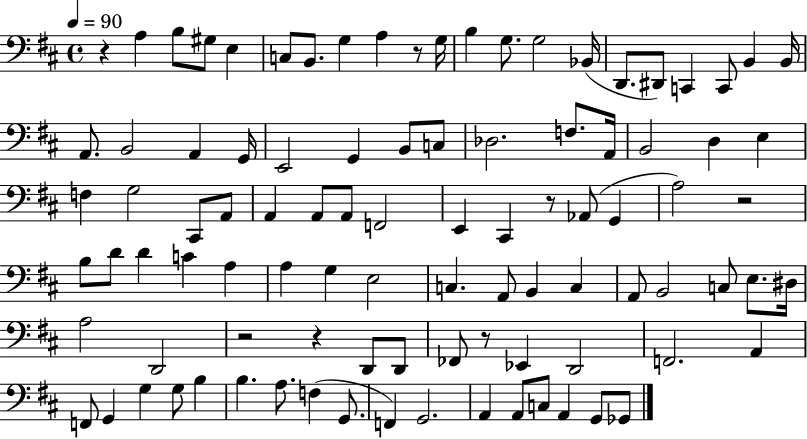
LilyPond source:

{
  \clef bass
  \time 4/4
  \defaultTimeSignature
  \key d \major
  \tempo 4 = 90
  r4 a4 b8 gis8 e4 | c8 b,8. g4 a4 r8 g16 | b4 g8. g2 bes,16( | d,8. dis,8) c,4 c,8 b,4 b,16 | \break a,8. b,2 a,4 g,16 | e,2 g,4 b,8 c8 | des2. f8. a,16 | b,2 d4 e4 | \break f4 g2 cis,8 a,8 | a,4 a,8 a,8 f,2 | e,4 cis,4 r8 aes,8( g,4 | a2) r2 | \break b8 d'8 d'4 c'4 a4 | a4 g4 e2 | c4. a,8 b,4 c4 | a,8 b,2 c8 e8. dis16 | \break a2 d,2 | r2 r4 d,8 d,8 | fes,8 r8 ees,4 d,2 | f,2. a,4 | \break f,8 g,4 g4 g8 b4 | b4. a8. f4( g,8. | f,4) g,2. | a,4 a,8 c8 a,4 g,8 ges,8 | \break \bar "|."
}